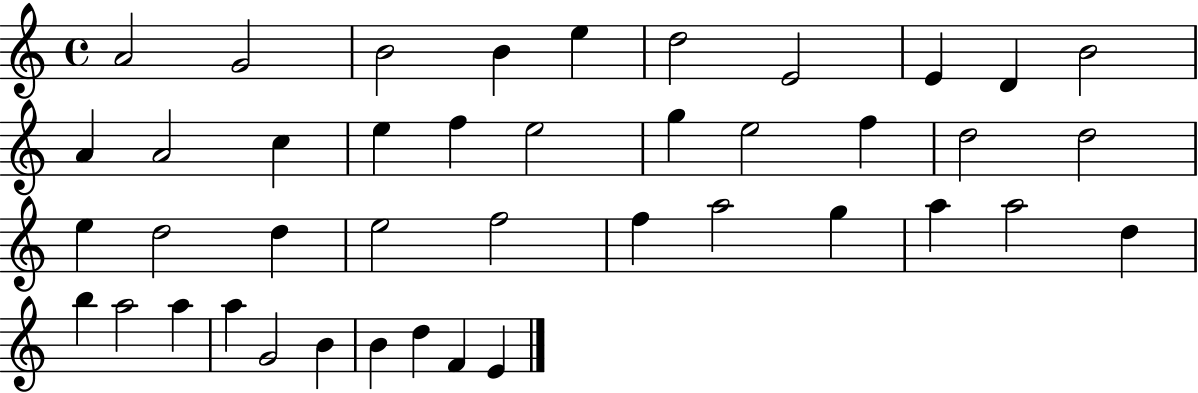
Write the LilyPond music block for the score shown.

{
  \clef treble
  \time 4/4
  \defaultTimeSignature
  \key c \major
  a'2 g'2 | b'2 b'4 e''4 | d''2 e'2 | e'4 d'4 b'2 | \break a'4 a'2 c''4 | e''4 f''4 e''2 | g''4 e''2 f''4 | d''2 d''2 | \break e''4 d''2 d''4 | e''2 f''2 | f''4 a''2 g''4 | a''4 a''2 d''4 | \break b''4 a''2 a''4 | a''4 g'2 b'4 | b'4 d''4 f'4 e'4 | \bar "|."
}